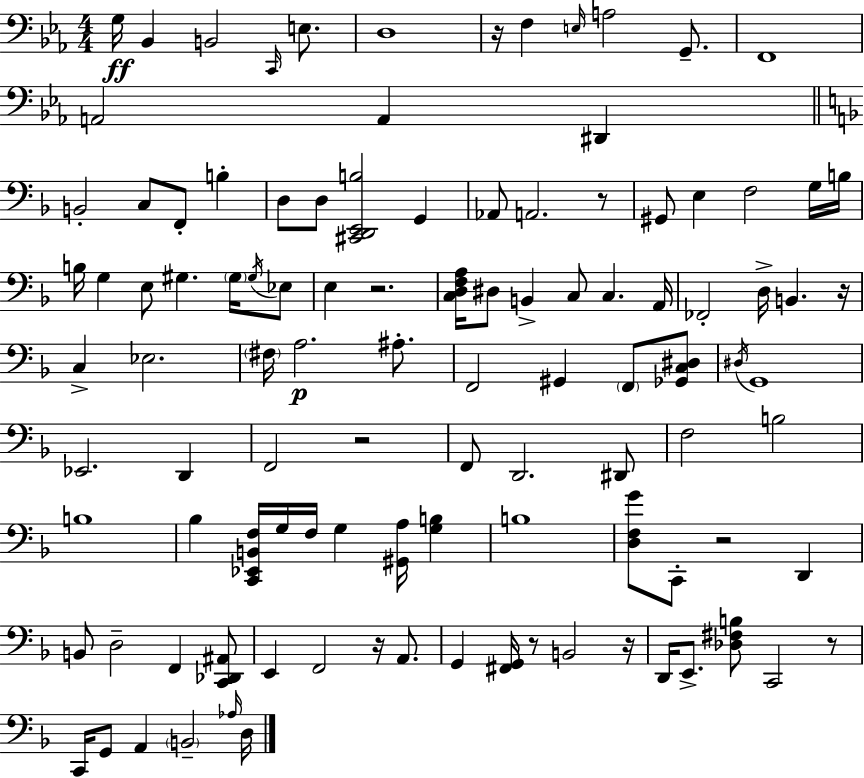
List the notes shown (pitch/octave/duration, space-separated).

G3/s Bb2/q B2/h {C2/s} E3/e. D3/w R/s F3/q {E3/s} A3/h G2/e. F2/w A2/h A2/q D#2/q B2/h C3/e F2/e B3/q D3/e D3/e [C#2,D2,E2,B3]/h G2/q Ab2/e A2/h. R/e G#2/e E3/q F3/h G3/s B3/s B3/s G3/q E3/e G#3/q. G#3/s {G#3/s} Eb3/e E3/q R/h. [C3,D3,F3,A3]/s D#3/e B2/q C3/e C3/q. A2/s Fb2/h D3/s B2/q. R/s C3/q Eb3/h. F#3/s A3/h. A#3/e. F2/h G#2/q F2/e [Gb2,C3,D#3]/e {D#3/s} G2/w Eb2/h. D2/q F2/h R/h F2/e D2/h. D#2/e F3/h B3/h B3/w Bb3/q [C2,Eb2,B2,F3]/s G3/s F3/s G3/q [G#2,A3]/s [G3,B3]/q B3/w [D3,F3,G4]/e C2/e R/h D2/q B2/e D3/h F2/q [C2,Db2,A#2]/e E2/q F2/h R/s A2/e. G2/q [F#2,G2]/s R/e B2/h R/s D2/s E2/e. [Db3,F#3,B3]/e C2/h R/e C2/s G2/e A2/q B2/h {Ab3/s} D3/s